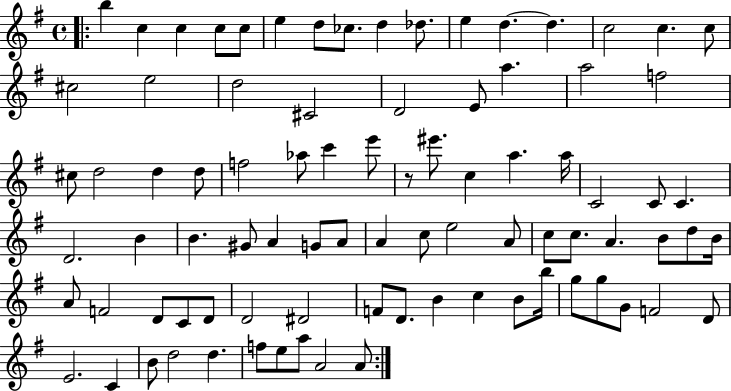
{
  \clef treble
  \time 4/4
  \defaultTimeSignature
  \key g \major
  \repeat volta 2 { \bar ".|:" b''4 c''4 c''4 c''8 c''8 | e''4 d''8 ces''8. d''4 des''8. | e''4 d''4.~ d''4. | c''2 c''4. c''8 | \break cis''2 e''2 | d''2 cis'2 | d'2 e'8 a''4. | a''2 f''2 | \break cis''8 d''2 d''4 d''8 | f''2 aes''8 c'''4 e'''8 | r8 eis'''8. c''4 a''4. a''16 | c'2 c'8 c'4. | \break d'2. b'4 | b'4. gis'8 a'4 g'8 a'8 | a'4 c''8 e''2 a'8 | c''8 c''8. a'4. b'8 d''8 b'16 | \break a'8 f'2 d'8 c'8 d'8 | d'2 dis'2 | f'8 d'8. b'4 c''4 b'8 b''16 | g''8 g''8 g'8 f'2 d'8 | \break e'2. c'4 | b'8 d''2 d''4. | f''8 e''8 a''8 a'2 a'8 | }
}